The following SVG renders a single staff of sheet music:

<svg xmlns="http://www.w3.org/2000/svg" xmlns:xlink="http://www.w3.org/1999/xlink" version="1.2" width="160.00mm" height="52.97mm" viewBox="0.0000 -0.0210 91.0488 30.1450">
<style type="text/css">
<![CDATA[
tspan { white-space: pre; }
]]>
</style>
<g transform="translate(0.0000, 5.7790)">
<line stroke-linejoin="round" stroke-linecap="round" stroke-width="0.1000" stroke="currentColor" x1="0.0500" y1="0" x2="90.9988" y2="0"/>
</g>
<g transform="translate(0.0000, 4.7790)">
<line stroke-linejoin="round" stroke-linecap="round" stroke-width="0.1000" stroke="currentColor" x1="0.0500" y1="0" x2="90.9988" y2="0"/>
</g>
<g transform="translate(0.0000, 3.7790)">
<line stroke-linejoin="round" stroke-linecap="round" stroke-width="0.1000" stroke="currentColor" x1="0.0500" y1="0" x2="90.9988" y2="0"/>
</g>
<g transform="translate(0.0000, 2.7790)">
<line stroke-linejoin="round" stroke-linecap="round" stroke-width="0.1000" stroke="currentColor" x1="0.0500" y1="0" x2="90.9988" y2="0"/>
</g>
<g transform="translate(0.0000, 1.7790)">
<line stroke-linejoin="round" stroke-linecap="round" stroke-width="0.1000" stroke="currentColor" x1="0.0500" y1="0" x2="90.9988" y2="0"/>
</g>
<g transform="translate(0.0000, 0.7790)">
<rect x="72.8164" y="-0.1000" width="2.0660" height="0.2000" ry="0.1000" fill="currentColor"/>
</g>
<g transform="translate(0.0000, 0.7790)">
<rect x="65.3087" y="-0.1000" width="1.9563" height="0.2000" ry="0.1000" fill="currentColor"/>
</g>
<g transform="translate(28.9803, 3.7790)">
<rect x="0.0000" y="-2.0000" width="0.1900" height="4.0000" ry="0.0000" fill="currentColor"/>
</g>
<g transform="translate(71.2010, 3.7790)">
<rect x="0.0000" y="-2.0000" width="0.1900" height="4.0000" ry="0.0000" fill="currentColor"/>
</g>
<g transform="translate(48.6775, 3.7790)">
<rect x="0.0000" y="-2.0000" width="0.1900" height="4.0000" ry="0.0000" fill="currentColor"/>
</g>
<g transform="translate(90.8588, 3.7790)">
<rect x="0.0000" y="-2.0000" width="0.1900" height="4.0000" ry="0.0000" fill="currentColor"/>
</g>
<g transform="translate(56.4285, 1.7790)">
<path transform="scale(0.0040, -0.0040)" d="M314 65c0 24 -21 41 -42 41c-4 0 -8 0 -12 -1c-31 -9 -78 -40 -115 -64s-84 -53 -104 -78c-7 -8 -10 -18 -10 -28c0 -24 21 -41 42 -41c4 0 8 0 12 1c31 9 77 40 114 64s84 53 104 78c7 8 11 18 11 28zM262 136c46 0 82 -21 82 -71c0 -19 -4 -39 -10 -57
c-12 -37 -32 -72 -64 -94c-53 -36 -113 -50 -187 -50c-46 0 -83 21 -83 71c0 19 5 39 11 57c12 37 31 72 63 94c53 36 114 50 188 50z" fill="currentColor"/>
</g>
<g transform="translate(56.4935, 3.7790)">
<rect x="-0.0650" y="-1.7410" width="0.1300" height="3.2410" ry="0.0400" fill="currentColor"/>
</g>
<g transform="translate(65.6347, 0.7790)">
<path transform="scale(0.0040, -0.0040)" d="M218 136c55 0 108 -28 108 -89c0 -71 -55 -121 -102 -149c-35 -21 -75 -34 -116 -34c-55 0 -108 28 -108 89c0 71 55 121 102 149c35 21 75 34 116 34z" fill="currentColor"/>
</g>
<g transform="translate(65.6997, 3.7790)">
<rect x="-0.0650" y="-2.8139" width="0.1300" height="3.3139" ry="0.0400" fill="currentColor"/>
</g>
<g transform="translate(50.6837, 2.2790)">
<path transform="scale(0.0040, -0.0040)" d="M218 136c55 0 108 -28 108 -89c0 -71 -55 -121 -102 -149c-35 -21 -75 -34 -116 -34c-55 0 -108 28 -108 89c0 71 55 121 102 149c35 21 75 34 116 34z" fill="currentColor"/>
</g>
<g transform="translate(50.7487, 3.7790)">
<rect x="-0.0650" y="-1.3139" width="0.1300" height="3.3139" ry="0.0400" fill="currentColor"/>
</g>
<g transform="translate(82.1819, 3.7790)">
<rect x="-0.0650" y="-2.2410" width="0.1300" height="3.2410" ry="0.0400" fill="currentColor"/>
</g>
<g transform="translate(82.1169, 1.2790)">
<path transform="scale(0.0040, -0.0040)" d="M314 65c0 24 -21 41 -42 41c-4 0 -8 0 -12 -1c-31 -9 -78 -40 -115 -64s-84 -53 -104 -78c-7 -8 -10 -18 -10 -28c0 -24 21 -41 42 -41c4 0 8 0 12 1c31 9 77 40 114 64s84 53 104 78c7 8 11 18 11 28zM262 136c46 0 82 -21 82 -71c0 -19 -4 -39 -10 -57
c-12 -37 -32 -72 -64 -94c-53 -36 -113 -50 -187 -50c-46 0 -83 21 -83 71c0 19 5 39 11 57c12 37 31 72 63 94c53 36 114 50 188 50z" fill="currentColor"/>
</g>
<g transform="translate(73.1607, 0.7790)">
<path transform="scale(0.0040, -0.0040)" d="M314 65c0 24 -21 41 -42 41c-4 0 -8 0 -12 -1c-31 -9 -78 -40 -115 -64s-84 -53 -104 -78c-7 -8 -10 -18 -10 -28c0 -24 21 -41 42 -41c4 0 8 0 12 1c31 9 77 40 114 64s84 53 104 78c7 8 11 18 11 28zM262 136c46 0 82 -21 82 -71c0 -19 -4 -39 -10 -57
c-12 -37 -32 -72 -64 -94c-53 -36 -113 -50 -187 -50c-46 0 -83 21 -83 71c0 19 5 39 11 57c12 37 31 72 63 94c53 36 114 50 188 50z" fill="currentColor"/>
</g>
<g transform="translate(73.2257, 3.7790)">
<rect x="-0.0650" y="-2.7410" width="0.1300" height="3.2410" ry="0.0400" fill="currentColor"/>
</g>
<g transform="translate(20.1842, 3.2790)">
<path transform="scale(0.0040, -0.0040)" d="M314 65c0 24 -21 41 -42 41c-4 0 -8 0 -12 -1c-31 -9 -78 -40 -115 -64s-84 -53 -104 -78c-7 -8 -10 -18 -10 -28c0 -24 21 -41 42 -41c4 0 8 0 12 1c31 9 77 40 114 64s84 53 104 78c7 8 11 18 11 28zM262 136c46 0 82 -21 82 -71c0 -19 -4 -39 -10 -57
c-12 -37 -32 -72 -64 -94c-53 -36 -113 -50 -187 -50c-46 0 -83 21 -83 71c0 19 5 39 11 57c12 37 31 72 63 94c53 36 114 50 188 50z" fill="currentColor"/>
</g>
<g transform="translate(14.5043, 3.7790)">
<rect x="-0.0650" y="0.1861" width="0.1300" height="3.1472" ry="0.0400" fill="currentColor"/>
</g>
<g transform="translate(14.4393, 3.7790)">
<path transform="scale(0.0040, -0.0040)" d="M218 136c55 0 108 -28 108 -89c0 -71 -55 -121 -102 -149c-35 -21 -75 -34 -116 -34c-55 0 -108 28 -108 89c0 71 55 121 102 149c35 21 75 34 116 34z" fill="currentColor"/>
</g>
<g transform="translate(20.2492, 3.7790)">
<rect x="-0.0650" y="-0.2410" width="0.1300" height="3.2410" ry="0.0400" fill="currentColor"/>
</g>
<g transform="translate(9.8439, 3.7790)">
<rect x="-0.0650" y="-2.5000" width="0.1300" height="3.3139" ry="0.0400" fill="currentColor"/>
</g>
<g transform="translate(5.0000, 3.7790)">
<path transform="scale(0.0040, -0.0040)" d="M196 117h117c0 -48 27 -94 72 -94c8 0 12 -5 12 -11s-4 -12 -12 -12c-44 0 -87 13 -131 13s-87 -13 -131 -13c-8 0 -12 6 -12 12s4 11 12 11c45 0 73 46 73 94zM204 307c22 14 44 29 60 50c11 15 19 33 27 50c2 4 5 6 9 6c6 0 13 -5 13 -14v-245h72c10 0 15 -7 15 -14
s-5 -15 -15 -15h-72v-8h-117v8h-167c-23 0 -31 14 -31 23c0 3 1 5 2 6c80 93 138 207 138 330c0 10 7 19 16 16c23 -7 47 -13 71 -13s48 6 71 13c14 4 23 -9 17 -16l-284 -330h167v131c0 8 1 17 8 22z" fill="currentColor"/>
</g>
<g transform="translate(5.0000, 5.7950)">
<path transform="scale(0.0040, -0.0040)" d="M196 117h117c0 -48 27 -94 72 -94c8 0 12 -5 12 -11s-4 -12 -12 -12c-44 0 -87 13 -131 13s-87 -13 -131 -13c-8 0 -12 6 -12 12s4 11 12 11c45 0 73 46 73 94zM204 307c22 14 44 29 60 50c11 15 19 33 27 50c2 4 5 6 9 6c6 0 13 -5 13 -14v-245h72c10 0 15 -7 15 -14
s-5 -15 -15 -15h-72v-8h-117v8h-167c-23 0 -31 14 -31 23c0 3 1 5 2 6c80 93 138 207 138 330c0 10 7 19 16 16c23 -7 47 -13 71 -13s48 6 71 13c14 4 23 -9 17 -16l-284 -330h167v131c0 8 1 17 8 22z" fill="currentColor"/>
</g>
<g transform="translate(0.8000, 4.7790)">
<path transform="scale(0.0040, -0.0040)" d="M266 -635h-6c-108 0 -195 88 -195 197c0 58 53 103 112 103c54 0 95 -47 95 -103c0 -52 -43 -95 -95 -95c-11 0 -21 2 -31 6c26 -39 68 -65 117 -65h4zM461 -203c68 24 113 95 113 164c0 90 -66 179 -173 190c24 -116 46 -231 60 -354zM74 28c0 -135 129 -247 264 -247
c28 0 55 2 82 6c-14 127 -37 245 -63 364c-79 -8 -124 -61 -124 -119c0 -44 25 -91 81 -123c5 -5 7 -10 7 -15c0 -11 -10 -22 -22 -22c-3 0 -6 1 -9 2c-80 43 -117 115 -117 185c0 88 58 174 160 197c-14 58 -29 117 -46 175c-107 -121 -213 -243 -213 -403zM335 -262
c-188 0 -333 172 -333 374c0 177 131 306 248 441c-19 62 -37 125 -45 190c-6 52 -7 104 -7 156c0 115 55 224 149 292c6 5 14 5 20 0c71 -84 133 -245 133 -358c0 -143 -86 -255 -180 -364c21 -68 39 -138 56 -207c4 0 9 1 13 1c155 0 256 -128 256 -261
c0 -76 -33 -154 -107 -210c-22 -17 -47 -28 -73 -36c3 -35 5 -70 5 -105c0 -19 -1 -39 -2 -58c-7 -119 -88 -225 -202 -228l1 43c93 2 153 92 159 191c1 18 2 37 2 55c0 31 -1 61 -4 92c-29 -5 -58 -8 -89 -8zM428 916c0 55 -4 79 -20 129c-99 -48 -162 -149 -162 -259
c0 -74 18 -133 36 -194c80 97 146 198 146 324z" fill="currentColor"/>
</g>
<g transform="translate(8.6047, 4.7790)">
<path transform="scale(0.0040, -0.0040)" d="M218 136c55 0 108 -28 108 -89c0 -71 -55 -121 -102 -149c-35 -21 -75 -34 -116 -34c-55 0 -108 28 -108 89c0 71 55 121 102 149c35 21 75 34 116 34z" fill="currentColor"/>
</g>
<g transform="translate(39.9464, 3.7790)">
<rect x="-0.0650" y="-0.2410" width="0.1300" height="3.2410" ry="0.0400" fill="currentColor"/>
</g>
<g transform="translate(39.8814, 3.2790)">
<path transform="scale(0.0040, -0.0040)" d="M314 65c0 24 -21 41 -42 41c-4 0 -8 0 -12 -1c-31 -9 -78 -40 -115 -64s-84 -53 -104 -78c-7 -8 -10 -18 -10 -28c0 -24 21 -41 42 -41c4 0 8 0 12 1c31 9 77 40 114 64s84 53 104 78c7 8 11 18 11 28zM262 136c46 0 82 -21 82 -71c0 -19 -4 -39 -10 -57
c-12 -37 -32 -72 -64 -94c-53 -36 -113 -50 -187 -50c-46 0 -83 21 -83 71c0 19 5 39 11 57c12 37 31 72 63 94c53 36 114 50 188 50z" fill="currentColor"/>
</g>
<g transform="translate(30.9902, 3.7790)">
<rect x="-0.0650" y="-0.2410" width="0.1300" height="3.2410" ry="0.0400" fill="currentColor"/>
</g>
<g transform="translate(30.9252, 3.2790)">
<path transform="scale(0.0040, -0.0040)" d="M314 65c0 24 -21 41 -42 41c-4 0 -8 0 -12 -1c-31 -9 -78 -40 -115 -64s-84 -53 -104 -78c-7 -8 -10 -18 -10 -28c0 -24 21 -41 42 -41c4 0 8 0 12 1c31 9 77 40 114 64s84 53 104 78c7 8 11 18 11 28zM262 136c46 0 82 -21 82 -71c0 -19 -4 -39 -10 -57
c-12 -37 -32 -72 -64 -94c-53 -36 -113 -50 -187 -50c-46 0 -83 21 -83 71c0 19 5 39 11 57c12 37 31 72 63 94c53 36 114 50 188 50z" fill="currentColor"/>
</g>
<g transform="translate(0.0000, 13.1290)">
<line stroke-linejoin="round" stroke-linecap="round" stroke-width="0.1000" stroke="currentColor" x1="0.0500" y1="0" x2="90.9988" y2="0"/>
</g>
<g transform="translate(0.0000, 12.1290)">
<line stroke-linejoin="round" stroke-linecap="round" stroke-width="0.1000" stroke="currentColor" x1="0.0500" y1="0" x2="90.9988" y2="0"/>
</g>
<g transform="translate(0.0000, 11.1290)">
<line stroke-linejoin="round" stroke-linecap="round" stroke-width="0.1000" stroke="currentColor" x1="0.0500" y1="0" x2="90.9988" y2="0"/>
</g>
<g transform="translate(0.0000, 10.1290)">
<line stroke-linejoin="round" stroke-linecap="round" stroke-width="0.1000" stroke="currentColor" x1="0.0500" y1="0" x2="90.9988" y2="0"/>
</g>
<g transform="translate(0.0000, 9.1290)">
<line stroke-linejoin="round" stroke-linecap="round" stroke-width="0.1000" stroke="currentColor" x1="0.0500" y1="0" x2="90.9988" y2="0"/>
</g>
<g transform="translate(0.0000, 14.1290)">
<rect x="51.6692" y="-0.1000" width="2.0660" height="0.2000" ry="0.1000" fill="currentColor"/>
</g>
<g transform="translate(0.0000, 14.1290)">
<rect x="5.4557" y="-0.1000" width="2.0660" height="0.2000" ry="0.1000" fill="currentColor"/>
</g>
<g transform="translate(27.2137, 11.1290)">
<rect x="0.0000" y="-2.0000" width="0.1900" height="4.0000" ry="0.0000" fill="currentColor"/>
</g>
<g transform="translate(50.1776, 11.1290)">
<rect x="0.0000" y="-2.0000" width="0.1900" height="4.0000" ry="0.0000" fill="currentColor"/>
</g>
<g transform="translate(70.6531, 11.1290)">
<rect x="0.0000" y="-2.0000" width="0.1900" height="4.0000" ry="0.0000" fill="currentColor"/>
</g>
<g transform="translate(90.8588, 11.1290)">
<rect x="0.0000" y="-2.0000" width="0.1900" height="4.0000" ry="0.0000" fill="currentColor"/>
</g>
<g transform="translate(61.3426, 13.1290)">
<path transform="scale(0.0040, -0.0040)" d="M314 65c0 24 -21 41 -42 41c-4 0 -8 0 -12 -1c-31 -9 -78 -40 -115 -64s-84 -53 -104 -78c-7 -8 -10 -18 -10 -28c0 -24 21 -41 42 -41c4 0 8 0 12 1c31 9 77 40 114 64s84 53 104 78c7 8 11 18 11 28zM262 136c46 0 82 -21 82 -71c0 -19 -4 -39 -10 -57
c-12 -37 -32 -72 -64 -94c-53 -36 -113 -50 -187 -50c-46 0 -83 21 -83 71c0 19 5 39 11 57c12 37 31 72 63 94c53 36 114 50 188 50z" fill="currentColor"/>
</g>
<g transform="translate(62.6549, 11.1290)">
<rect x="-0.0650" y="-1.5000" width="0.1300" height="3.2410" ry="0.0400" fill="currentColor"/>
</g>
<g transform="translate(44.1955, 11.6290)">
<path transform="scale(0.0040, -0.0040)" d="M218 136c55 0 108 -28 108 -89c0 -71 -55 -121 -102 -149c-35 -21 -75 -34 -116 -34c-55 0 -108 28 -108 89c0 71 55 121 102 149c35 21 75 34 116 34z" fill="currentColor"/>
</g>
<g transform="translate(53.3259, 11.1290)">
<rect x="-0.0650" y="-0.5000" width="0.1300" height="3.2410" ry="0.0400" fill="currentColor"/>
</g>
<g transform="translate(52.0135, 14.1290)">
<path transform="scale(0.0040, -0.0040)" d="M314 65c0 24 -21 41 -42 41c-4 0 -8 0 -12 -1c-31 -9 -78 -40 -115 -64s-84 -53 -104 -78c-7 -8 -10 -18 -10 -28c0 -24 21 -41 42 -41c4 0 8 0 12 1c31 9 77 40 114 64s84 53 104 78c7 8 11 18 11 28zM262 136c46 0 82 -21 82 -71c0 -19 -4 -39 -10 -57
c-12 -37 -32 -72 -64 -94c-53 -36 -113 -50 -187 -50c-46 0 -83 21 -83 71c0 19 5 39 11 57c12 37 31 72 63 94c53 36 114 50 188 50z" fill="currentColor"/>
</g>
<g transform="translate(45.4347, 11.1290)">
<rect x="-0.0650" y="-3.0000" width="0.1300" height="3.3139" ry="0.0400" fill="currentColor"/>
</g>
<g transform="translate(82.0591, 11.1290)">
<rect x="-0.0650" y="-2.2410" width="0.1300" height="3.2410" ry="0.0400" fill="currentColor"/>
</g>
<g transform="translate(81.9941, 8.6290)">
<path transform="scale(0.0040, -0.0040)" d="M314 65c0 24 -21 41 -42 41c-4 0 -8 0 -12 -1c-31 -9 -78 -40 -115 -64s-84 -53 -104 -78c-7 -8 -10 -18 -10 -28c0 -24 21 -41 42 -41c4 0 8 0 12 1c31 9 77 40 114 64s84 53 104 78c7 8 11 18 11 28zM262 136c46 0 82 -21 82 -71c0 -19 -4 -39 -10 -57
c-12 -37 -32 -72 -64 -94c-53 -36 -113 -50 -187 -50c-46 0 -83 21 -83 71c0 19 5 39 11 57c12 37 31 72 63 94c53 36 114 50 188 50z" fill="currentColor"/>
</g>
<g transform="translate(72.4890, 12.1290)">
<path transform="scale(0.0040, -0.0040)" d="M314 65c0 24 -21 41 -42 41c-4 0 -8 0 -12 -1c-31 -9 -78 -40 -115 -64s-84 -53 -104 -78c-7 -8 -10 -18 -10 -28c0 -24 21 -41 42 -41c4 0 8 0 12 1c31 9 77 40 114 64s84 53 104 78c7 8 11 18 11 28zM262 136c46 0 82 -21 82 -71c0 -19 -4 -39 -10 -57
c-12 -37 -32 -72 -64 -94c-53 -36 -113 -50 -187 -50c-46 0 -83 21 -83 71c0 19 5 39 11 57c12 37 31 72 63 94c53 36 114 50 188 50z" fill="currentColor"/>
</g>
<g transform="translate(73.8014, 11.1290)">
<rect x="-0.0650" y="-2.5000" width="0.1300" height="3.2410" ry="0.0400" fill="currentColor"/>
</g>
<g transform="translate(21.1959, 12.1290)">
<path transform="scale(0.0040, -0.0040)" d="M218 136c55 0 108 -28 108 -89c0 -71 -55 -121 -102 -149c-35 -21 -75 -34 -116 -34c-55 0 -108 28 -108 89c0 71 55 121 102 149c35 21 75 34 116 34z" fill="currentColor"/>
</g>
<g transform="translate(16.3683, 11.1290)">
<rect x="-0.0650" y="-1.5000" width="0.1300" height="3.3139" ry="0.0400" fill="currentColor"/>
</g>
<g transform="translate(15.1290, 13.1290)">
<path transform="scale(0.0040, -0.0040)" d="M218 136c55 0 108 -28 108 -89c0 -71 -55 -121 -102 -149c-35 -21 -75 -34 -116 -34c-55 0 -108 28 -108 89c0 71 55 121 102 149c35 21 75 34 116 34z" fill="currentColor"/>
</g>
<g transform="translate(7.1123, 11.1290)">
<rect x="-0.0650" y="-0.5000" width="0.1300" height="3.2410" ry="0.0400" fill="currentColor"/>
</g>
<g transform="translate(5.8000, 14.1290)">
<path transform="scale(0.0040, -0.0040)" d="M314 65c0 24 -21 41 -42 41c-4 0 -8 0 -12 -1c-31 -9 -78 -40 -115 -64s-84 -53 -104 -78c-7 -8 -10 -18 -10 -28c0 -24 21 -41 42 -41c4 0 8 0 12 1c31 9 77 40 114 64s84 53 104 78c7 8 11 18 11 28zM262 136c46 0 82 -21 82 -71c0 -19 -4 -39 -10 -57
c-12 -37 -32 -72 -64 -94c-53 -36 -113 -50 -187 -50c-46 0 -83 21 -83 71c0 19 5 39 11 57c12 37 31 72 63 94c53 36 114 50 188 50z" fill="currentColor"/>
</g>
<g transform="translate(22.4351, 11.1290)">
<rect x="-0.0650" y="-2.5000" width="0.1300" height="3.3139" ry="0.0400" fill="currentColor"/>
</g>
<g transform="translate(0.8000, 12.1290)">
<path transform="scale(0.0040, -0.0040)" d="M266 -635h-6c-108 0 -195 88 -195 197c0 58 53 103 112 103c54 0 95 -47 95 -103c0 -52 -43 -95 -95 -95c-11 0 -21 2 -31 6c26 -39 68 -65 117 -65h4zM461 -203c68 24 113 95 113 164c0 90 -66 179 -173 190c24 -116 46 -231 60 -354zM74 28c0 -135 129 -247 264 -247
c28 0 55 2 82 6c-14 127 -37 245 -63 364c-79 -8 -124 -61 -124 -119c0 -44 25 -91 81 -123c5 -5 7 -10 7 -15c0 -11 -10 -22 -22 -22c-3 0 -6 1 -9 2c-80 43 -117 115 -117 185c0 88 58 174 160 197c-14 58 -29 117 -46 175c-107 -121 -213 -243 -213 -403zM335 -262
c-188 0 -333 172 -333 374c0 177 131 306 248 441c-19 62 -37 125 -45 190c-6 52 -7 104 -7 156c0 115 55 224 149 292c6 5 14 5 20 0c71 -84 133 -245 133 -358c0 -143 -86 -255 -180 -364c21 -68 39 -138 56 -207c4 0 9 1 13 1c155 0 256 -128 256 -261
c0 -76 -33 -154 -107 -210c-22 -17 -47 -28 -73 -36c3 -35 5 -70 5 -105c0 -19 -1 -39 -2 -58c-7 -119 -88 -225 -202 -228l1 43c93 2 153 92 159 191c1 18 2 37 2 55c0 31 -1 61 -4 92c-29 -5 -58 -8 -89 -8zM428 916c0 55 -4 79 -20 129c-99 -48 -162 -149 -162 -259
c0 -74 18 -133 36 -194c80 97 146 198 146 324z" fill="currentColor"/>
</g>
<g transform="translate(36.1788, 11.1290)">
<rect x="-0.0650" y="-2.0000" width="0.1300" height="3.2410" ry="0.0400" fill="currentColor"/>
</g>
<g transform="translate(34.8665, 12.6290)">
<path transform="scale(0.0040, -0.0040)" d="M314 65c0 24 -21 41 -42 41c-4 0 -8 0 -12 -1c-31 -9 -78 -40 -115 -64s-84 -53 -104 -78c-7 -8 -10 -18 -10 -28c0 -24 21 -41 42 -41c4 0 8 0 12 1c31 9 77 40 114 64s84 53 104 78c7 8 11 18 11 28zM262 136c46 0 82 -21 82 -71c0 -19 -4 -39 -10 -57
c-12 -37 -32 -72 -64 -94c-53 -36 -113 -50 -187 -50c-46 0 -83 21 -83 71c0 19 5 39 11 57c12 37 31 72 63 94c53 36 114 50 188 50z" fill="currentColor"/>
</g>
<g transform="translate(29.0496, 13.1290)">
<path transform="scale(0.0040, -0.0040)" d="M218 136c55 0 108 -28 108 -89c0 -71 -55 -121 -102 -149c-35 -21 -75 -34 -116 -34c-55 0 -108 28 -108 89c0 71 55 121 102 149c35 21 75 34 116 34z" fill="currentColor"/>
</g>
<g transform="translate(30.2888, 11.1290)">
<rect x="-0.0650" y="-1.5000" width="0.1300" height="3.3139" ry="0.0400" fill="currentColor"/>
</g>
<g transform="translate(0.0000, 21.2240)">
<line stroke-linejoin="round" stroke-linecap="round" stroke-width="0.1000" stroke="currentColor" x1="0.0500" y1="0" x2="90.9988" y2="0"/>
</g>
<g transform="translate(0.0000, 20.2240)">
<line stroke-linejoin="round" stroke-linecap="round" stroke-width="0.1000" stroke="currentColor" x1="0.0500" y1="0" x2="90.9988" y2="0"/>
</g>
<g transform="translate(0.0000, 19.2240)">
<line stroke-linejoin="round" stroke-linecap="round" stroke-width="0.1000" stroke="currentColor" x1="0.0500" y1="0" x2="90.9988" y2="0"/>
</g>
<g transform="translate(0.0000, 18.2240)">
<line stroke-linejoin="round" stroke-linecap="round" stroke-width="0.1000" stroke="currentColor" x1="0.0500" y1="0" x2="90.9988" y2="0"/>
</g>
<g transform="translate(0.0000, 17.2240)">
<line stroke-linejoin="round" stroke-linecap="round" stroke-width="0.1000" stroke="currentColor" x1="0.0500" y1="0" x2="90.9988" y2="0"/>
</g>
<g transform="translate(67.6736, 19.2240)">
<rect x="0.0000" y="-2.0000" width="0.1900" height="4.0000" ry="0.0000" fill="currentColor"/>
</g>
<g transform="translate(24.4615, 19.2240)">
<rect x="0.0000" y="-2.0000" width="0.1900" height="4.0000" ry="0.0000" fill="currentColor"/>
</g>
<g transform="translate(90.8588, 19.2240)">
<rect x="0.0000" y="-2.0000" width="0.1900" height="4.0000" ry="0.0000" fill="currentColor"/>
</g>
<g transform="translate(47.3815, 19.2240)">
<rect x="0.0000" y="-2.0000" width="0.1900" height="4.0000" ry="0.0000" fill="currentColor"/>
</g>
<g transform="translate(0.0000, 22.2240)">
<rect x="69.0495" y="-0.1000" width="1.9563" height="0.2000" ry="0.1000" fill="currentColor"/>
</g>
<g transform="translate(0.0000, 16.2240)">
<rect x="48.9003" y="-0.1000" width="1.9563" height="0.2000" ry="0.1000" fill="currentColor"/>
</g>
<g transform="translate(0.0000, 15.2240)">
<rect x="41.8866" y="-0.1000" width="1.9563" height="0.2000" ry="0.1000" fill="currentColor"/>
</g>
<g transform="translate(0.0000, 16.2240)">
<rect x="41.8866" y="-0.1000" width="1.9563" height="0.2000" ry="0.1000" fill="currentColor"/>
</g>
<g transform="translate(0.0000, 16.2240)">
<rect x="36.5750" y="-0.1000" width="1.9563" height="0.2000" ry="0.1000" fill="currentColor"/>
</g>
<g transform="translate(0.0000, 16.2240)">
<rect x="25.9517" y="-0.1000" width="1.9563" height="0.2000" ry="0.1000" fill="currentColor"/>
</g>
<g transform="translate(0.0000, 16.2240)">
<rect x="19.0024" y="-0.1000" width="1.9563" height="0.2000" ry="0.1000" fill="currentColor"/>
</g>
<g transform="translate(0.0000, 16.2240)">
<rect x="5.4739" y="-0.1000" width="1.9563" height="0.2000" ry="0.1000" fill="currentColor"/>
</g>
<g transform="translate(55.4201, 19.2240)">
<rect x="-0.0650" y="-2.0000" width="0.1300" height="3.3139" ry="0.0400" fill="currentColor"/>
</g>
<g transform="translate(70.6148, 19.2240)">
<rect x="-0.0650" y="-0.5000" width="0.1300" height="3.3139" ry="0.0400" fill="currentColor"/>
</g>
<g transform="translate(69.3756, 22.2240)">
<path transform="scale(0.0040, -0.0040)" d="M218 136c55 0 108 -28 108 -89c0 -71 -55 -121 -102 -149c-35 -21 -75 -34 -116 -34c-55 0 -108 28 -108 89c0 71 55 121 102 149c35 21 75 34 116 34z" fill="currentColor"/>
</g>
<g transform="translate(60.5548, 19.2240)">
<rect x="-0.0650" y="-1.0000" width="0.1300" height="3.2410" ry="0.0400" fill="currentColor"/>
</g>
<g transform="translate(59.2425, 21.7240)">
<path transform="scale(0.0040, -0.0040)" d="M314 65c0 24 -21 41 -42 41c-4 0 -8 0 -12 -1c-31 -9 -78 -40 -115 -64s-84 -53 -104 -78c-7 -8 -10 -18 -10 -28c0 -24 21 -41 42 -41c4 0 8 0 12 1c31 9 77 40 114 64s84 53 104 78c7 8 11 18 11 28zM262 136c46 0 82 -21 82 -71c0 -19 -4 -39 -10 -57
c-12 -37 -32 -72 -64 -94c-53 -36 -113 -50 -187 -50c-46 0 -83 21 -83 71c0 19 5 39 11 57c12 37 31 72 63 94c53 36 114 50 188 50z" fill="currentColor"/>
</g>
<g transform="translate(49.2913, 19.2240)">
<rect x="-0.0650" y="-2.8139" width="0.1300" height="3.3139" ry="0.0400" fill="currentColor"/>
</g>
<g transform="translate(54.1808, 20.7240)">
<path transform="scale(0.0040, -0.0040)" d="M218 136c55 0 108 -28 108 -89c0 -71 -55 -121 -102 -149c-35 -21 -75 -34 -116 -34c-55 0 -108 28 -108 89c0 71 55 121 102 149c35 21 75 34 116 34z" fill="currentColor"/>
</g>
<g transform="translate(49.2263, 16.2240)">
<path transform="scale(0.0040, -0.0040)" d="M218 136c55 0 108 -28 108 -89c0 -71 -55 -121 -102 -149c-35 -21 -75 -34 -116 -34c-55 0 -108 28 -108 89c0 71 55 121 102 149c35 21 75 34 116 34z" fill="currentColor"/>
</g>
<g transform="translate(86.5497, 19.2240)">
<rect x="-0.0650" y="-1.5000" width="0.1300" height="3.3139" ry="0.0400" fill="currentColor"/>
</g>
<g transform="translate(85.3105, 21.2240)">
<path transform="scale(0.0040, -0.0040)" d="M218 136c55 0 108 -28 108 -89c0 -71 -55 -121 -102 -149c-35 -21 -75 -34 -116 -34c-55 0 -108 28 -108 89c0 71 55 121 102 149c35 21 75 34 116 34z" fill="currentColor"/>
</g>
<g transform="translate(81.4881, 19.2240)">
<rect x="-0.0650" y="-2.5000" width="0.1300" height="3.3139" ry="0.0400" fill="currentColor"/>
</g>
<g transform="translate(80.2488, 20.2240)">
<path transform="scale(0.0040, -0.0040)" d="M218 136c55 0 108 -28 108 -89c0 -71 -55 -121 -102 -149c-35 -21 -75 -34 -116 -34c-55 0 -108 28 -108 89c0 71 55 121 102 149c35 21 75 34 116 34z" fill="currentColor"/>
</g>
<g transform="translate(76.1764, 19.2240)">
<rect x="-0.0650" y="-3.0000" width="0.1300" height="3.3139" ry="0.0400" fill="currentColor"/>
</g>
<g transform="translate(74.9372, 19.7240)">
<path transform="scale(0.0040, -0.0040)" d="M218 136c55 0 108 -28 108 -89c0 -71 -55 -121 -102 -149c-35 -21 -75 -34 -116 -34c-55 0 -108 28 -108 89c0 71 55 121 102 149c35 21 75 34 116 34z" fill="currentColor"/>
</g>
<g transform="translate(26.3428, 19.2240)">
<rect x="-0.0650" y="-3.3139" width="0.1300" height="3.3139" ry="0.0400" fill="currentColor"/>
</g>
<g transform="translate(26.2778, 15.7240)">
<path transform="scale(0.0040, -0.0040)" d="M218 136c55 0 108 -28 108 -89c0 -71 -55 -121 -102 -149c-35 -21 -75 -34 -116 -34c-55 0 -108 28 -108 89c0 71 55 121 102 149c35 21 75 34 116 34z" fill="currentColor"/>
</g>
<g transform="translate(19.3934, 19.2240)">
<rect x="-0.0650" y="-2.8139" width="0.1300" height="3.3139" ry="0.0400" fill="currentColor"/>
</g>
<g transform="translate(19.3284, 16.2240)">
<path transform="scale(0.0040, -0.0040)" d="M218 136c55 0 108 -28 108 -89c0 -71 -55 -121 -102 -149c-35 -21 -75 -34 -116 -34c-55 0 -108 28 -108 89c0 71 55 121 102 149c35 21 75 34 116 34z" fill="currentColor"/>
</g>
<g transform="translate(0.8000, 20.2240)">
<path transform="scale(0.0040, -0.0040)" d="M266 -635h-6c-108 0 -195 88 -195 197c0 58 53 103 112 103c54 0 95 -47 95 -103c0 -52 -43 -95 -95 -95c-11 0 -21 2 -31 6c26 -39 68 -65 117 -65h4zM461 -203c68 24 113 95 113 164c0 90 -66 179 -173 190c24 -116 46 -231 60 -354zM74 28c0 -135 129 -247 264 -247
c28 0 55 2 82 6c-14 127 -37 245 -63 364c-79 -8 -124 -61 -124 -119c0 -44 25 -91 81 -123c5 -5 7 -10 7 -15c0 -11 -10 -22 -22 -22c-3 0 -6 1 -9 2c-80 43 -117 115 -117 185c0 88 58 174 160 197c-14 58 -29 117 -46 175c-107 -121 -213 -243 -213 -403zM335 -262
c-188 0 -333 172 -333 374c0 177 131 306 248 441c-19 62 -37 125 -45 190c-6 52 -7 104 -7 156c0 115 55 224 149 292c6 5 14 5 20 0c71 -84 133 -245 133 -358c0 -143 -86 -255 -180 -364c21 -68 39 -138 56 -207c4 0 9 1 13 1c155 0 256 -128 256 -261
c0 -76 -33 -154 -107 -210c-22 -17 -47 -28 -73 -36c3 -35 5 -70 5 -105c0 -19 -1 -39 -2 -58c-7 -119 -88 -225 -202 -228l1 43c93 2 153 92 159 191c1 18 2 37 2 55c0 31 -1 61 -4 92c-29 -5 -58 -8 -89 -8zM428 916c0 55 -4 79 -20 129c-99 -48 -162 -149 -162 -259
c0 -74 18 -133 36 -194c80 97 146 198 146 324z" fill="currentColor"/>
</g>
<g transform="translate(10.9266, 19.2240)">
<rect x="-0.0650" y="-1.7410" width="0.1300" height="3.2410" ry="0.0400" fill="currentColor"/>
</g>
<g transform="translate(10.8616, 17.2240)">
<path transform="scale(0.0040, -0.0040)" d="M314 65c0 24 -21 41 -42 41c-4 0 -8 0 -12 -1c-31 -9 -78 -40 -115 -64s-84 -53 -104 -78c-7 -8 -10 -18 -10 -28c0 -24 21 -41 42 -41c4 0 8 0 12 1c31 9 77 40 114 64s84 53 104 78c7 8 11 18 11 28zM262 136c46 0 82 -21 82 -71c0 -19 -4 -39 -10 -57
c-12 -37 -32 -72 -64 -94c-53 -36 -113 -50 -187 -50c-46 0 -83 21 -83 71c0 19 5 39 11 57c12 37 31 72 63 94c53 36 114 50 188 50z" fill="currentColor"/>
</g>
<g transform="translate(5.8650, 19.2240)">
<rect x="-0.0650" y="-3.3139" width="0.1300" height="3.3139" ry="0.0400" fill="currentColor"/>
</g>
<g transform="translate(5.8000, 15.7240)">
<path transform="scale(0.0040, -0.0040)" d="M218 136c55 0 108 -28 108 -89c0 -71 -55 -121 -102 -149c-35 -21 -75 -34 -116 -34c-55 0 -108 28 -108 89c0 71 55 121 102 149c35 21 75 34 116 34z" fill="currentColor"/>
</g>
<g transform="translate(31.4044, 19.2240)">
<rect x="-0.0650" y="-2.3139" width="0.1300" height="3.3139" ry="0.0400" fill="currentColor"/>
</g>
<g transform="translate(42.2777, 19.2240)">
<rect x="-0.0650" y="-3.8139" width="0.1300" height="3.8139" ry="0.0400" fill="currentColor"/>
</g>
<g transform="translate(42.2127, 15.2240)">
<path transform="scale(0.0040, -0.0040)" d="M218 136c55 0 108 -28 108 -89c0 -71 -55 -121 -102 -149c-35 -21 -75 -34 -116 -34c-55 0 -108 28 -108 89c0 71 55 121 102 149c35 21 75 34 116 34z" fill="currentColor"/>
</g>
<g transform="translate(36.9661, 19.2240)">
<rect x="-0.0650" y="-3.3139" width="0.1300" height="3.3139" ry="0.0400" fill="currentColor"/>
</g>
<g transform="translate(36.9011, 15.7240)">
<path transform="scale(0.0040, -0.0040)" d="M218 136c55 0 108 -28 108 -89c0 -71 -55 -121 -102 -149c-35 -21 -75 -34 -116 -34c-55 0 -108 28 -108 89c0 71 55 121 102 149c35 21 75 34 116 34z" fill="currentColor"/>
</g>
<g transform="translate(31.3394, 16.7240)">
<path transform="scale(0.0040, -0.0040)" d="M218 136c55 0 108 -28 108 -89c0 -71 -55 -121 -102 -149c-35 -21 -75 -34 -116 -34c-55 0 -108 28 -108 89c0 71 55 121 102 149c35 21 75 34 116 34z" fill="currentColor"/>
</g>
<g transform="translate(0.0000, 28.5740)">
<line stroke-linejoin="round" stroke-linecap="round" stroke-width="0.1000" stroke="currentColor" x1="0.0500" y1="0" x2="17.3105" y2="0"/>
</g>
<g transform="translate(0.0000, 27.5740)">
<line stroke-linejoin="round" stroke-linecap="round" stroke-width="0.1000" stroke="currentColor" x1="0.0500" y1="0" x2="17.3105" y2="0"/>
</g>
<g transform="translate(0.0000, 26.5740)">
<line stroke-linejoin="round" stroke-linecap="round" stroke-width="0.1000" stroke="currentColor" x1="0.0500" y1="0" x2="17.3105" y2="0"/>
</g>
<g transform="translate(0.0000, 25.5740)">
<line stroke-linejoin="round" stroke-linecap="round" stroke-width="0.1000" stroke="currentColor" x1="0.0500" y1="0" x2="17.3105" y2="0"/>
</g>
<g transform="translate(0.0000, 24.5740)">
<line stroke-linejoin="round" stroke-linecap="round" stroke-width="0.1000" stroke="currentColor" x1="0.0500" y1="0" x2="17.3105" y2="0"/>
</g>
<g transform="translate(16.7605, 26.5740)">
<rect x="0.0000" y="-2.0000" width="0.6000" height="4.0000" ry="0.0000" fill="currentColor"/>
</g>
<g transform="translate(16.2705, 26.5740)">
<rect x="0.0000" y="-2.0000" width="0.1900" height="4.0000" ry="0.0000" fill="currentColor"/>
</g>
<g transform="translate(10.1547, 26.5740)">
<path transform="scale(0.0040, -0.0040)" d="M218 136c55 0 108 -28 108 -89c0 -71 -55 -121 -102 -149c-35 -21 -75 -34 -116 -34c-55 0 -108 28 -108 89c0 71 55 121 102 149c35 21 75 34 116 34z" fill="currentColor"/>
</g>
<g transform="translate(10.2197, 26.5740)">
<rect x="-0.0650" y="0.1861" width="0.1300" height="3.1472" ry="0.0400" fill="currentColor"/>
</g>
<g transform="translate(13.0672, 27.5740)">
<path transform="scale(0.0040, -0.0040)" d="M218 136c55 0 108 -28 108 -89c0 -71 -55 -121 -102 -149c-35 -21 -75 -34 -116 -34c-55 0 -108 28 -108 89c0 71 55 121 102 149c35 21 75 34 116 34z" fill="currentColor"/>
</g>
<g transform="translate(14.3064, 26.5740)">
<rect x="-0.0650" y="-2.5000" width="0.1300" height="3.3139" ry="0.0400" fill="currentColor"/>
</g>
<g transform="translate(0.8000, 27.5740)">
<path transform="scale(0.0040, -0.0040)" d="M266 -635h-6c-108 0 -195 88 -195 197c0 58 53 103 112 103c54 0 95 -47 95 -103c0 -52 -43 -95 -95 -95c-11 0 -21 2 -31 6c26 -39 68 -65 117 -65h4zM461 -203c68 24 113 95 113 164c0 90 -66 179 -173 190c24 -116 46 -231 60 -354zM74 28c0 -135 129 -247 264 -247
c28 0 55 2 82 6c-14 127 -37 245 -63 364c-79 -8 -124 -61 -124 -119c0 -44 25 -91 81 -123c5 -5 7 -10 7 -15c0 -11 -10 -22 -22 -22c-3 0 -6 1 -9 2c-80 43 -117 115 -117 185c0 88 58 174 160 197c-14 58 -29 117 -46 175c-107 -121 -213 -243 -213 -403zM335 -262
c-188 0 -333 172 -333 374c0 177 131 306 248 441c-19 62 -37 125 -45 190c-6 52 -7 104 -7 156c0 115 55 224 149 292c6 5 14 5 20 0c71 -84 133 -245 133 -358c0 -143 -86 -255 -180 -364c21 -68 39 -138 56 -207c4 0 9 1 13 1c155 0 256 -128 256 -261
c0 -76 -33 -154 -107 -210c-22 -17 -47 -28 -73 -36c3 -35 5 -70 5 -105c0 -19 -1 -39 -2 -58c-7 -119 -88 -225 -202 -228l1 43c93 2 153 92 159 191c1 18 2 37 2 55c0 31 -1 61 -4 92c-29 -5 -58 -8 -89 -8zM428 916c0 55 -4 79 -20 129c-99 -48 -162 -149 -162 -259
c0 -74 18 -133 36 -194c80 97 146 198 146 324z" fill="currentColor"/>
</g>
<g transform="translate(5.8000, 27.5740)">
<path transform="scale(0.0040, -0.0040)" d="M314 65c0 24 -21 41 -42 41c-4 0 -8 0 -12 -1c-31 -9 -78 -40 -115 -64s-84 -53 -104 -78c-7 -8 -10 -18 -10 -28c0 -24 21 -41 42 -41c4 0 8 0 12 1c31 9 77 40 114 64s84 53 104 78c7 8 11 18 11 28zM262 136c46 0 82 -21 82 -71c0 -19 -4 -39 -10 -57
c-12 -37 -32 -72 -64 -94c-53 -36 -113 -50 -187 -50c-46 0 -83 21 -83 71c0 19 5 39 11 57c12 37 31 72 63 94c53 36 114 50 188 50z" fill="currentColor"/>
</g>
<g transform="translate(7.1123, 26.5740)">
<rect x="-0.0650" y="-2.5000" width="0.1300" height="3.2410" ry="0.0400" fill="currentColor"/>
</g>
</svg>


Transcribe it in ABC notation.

X:1
T:
M:4/4
L:1/8
K:C
G2 B2 c4 | c4 c4 | e2 f4 a2 | a4 g4 |
C4 E2 G2 | E2 F4 A2 | C4 E4 | G4 g4 |
b2 f4 a2 | b2 g2 b2 c'2 | a2 F2 D4 | C2 A2 G2 E2 |
G4 B2 G2 |]